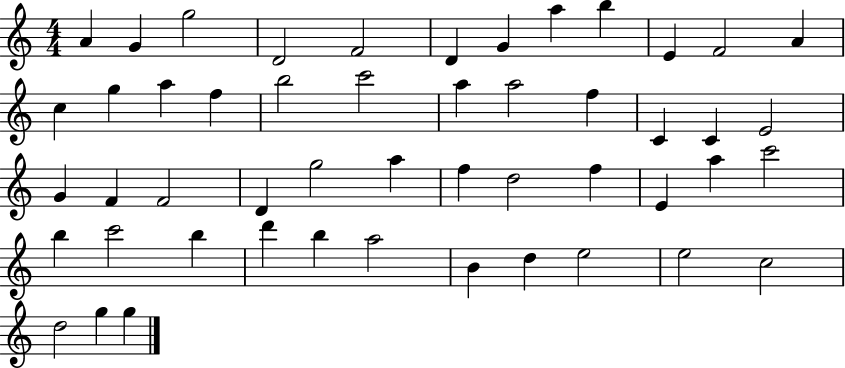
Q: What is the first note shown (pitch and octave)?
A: A4